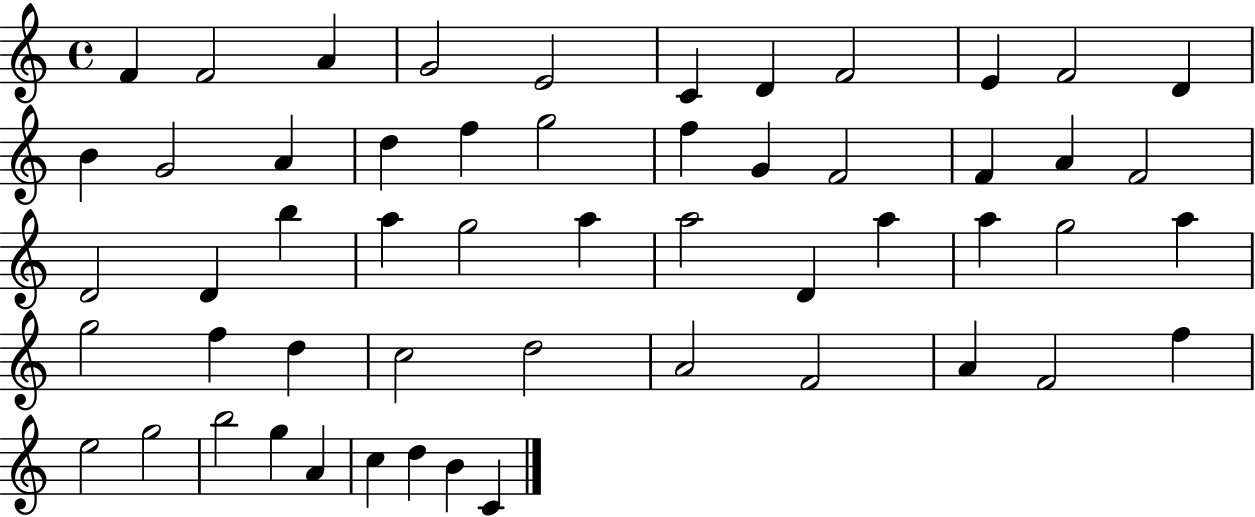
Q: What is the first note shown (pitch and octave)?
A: F4